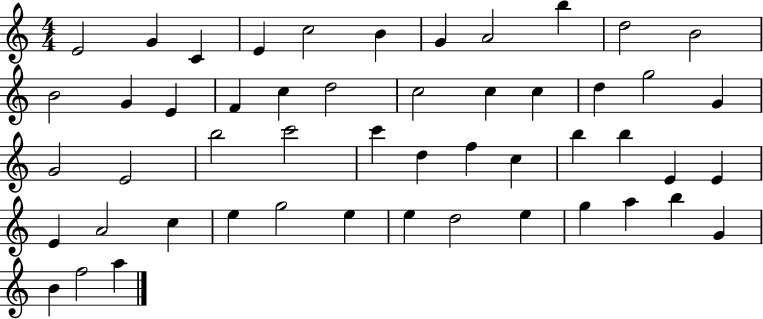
X:1
T:
M:4/4
L:1/8
K:C
E4 G2 C2 | E2 c4 B2 | G2 A4 b2 | d4 B4 |
B4 G2 E2 | F2 c2 d4 | c4 c2 c2 | d2 g4 G2 |
G4 E4 | b4 c'4 | c'2 d2 f2 c2 | b2 b2 E2 E2 |
E2 A4 c2 | e2 g4 e2 | e2 d4 e2 | g2 a2 b2 G2 |
B2 f4 a2 |]